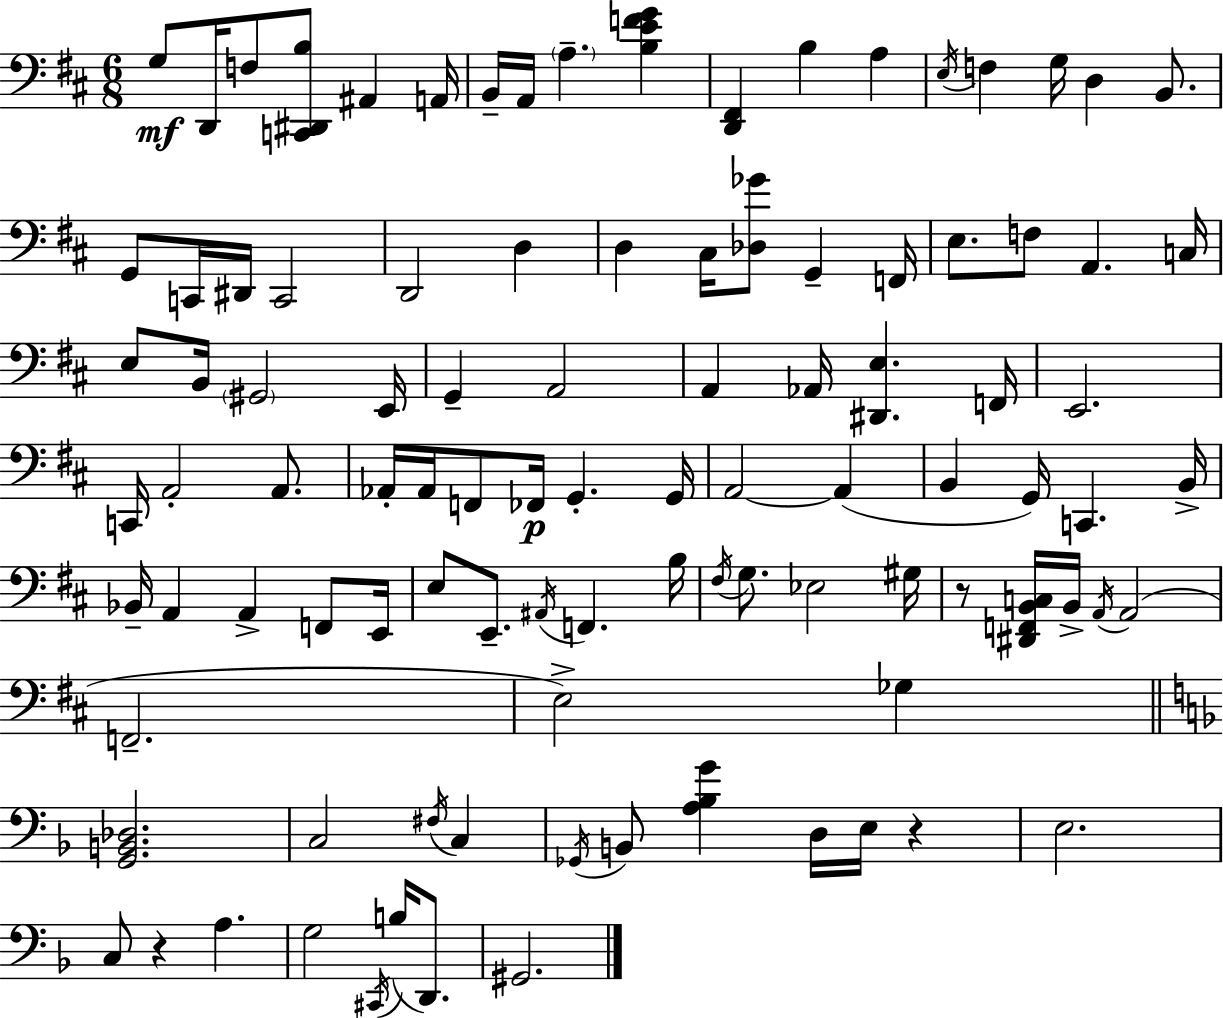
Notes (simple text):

G3/e D2/s F3/e [C2,D#2,B3]/e A#2/q A2/s B2/s A2/s A3/q. [B3,E4,F4,G4]/q [D2,F#2]/q B3/q A3/q {E3/s} F3/q G3/s D3/q B2/e. G2/e C2/s D#2/s C2/h D2/h D3/q D3/q C#3/s [Db3,Gb4]/e G2/q F2/s E3/e. F3/e A2/q. C3/s E3/e B2/s G#2/h E2/s G2/q A2/h A2/q Ab2/s [D#2,E3]/q. F2/s E2/h. C2/s A2/h A2/e. Ab2/s Ab2/s F2/e Fb2/s G2/q. G2/s A2/h A2/q B2/q G2/s C2/q. B2/s Bb2/s A2/q A2/q F2/e E2/s E3/e E2/e. {A#2/s} F2/q. B3/s {F#3/s} G3/e. Eb3/h G#3/s R/e [D#2,F2,B2,C3]/s B2/s {A2/s} A2/h F2/h. E3/h Gb3/q [G2,B2,Db3]/h. C3/h {F#3/s} C3/q {Gb2/s} B2/e [A3,Bb3,G4]/q D3/s E3/s R/q E3/h. C3/e R/q A3/q. G3/h {C#2/s} B3/s D2/e. G#2/h.